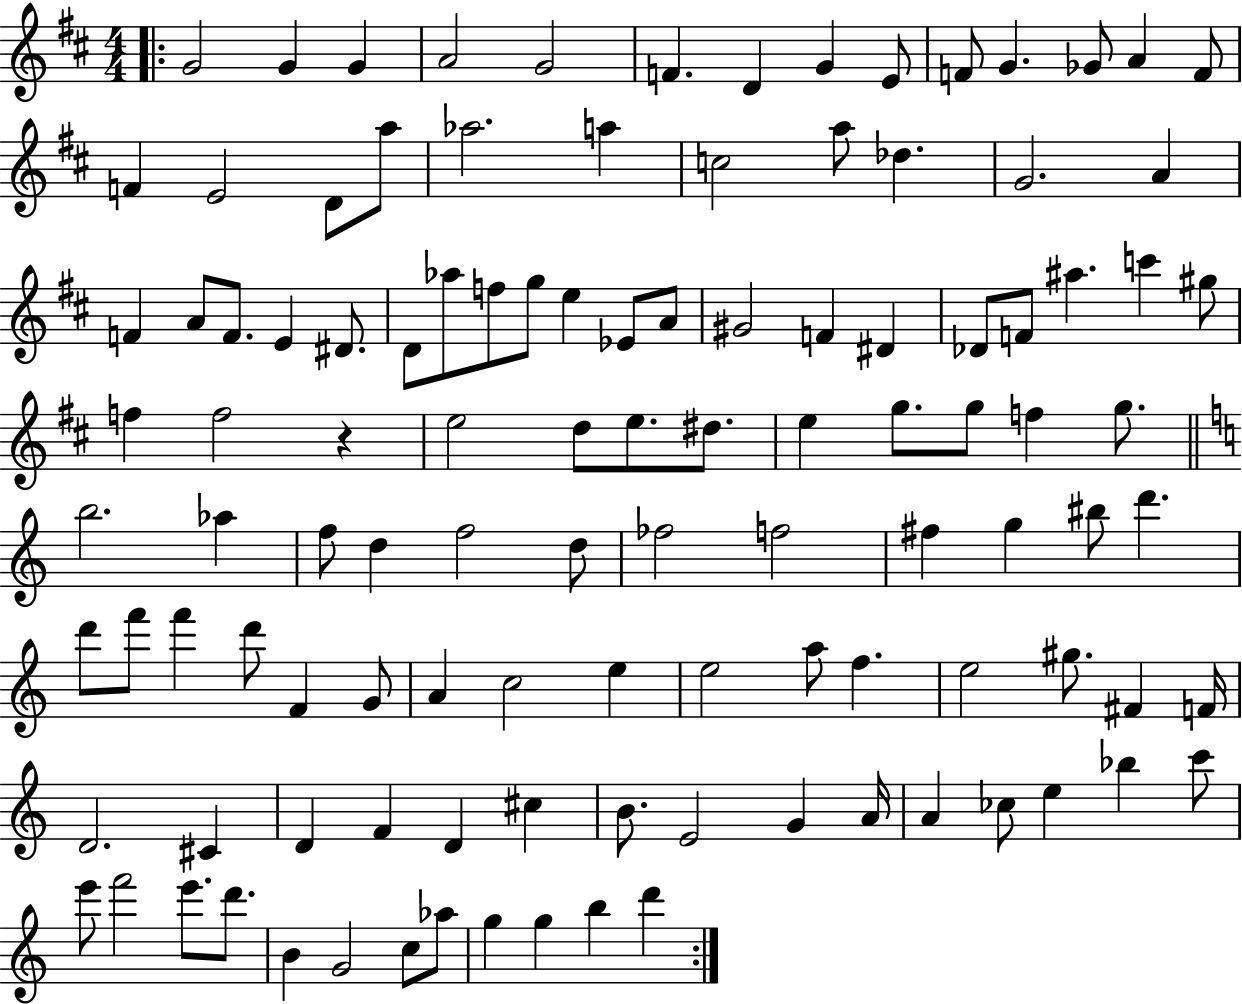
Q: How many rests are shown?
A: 1